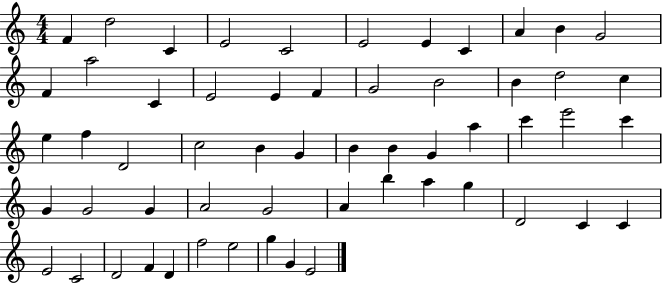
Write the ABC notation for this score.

X:1
T:
M:4/4
L:1/8
K:C
F2 d4 C2 | E4 C4 | E4 E2 C2 | A2 B2 G4 |
F2 a4 C2 | E4 E2 F2 | G4 B4 | B2 d4 c2 |
e2 f2 D4 | c4 B2 G2 | B2 B2 G2 a2 | c'2 e'4 c'2 |
G2 G4 G2 | A4 G4 | A2 b2 a2 g2 | D4 C2 C2 |
E4 C4 | D4 F2 D2 | f4 e4 | g2 G2 E4 |]